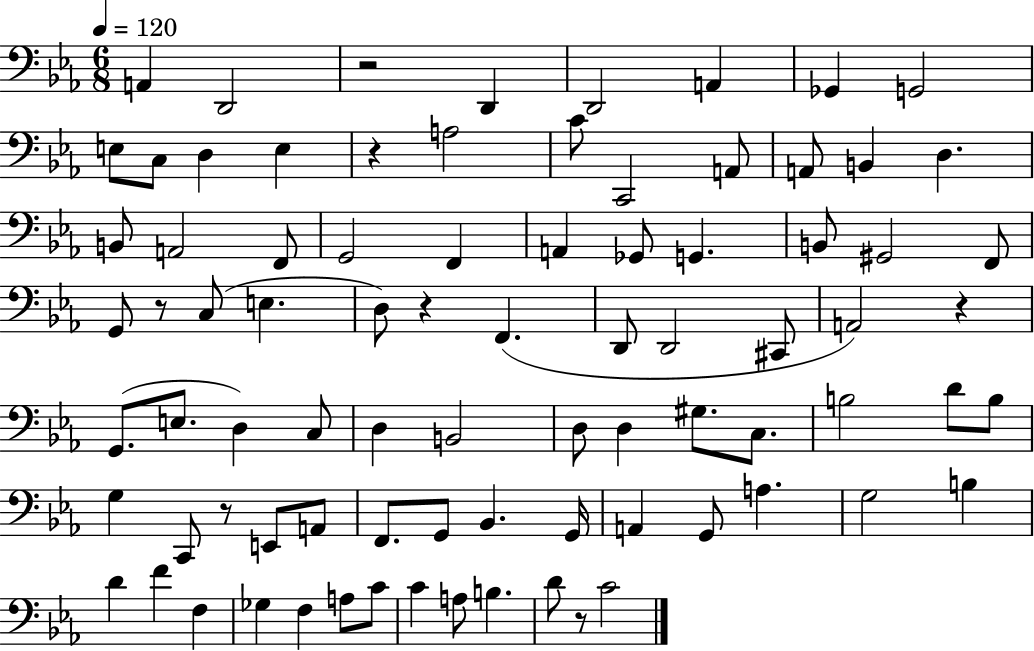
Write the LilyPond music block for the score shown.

{
  \clef bass
  \numericTimeSignature
  \time 6/8
  \key ees \major
  \tempo 4 = 120
  a,4 d,2 | r2 d,4 | d,2 a,4 | ges,4 g,2 | \break e8 c8 d4 e4 | r4 a2 | c'8 c,2 a,8 | a,8 b,4 d4. | \break b,8 a,2 f,8 | g,2 f,4 | a,4 ges,8 g,4. | b,8 gis,2 f,8 | \break g,8 r8 c8( e4. | d8) r4 f,4.( | d,8 d,2 cis,8 | a,2) r4 | \break g,8.( e8. d4) c8 | d4 b,2 | d8 d4 gis8. c8. | b2 d'8 b8 | \break g4 c,8 r8 e,8 a,8 | f,8. g,8 bes,4. g,16 | a,4 g,8 a4. | g2 b4 | \break d'4 f'4 f4 | ges4 f4 a8 c'8 | c'4 a8 b4. | d'8 r8 c'2 | \break \bar "|."
}